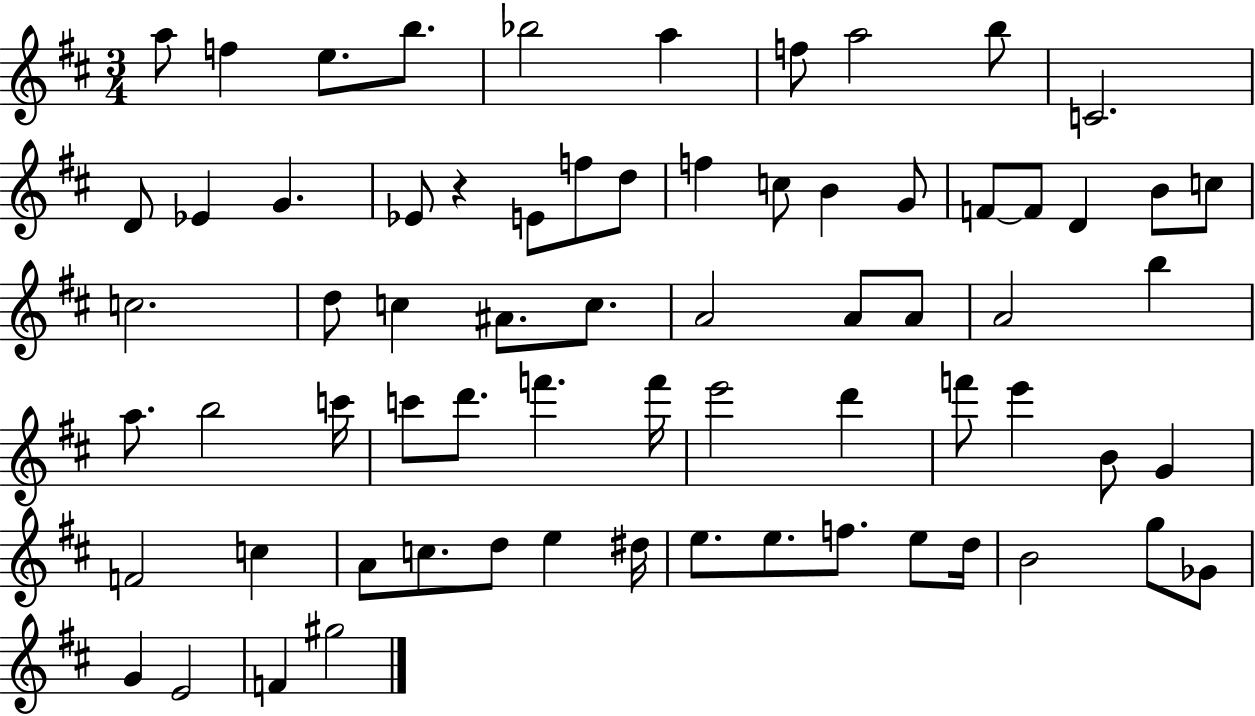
{
  \clef treble
  \numericTimeSignature
  \time 3/4
  \key d \major
  a''8 f''4 e''8. b''8. | bes''2 a''4 | f''8 a''2 b''8 | c'2. | \break d'8 ees'4 g'4. | ees'8 r4 e'8 f''8 d''8 | f''4 c''8 b'4 g'8 | f'8~ f'8 d'4 b'8 c''8 | \break c''2. | d''8 c''4 ais'8. c''8. | a'2 a'8 a'8 | a'2 b''4 | \break a''8. b''2 c'''16 | c'''8 d'''8. f'''4. f'''16 | e'''2 d'''4 | f'''8 e'''4 b'8 g'4 | \break f'2 c''4 | a'8 c''8. d''8 e''4 dis''16 | e''8. e''8. f''8. e''8 d''16 | b'2 g''8 ges'8 | \break g'4 e'2 | f'4 gis''2 | \bar "|."
}